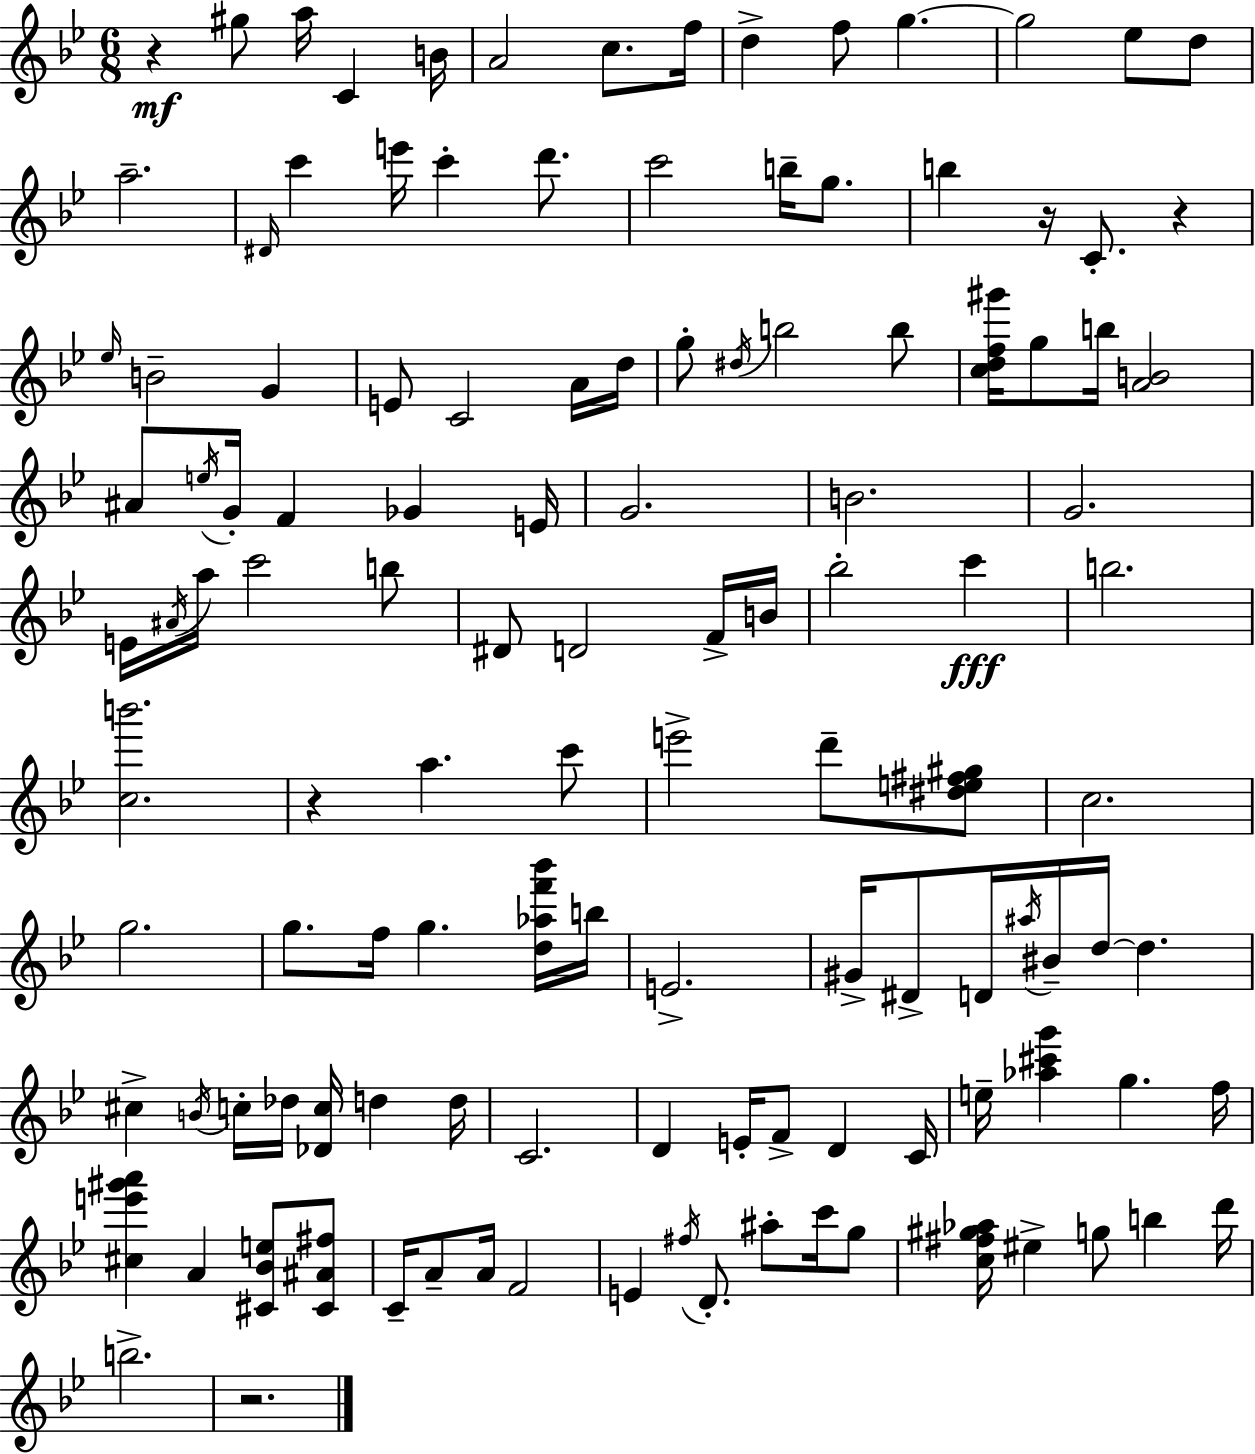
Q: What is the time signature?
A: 6/8